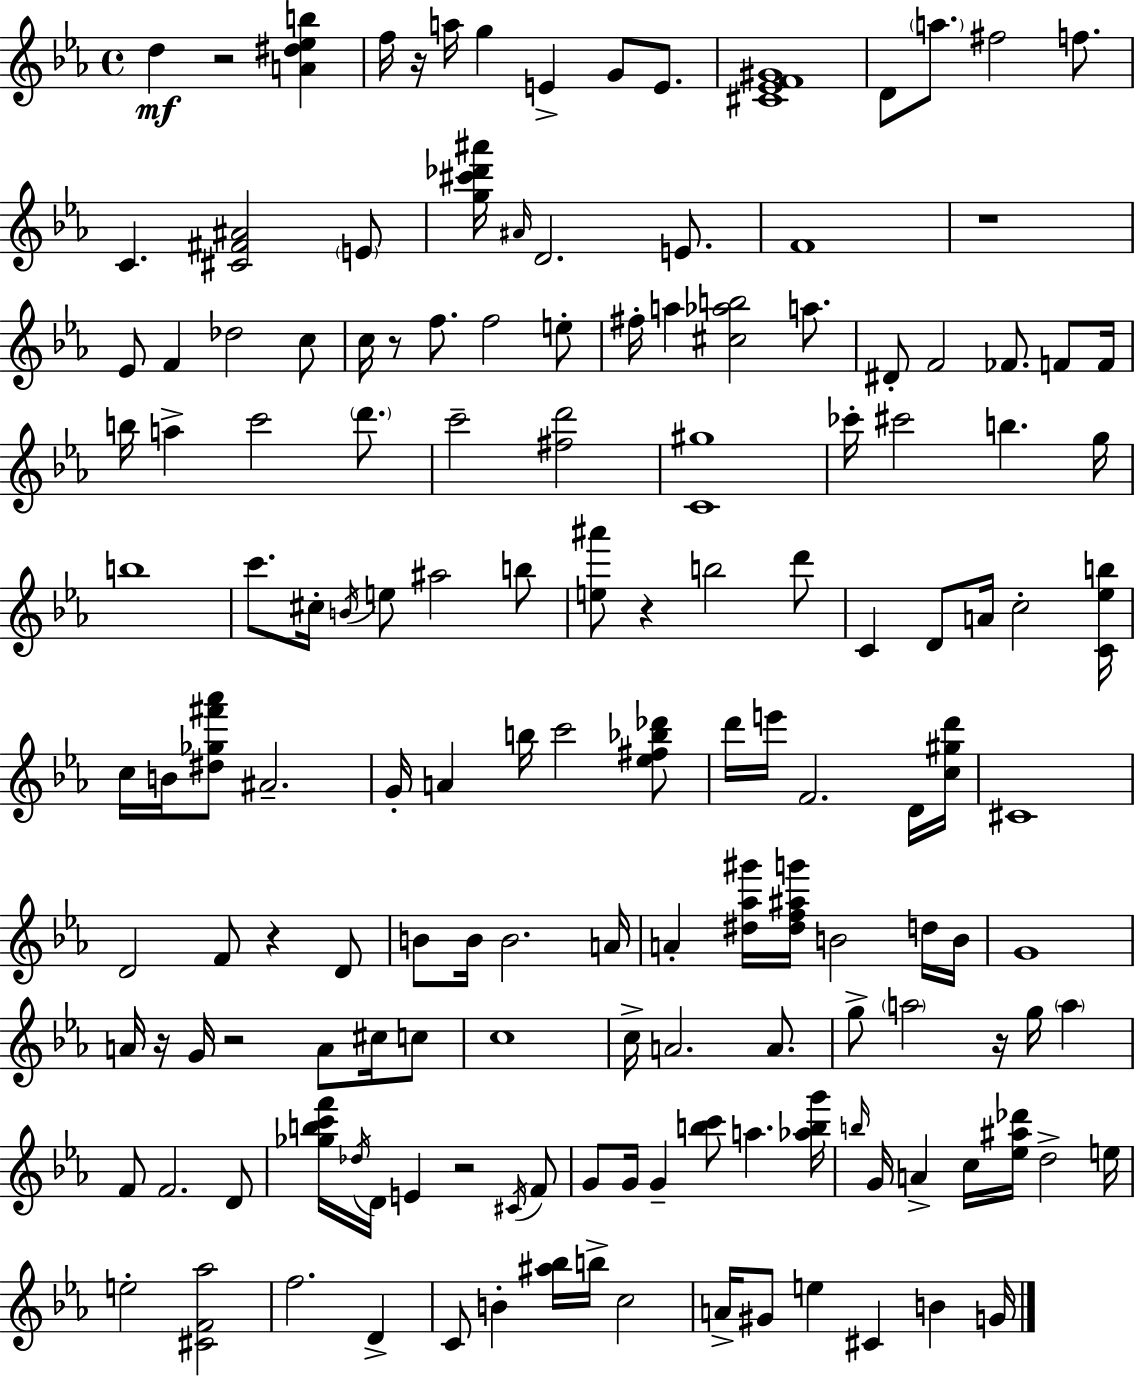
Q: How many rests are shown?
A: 10